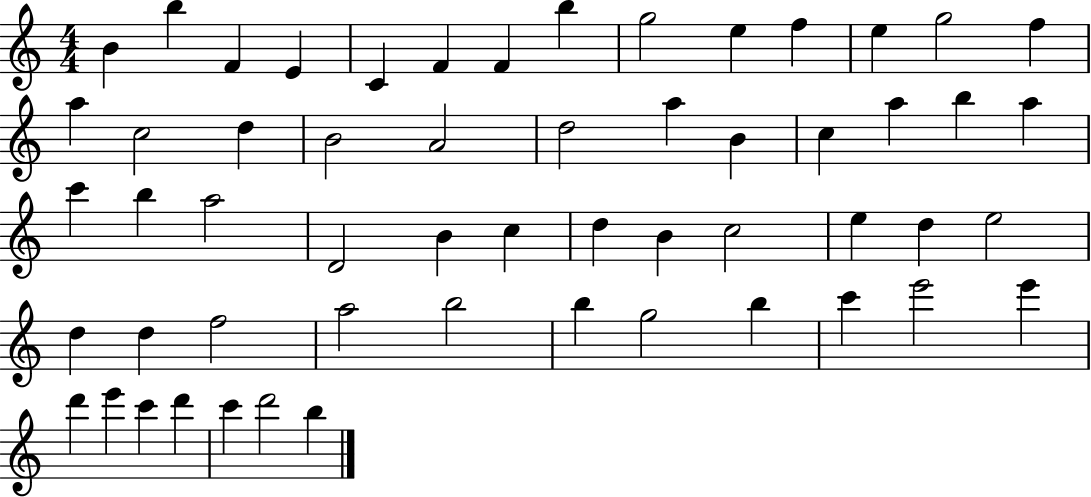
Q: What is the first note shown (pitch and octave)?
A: B4